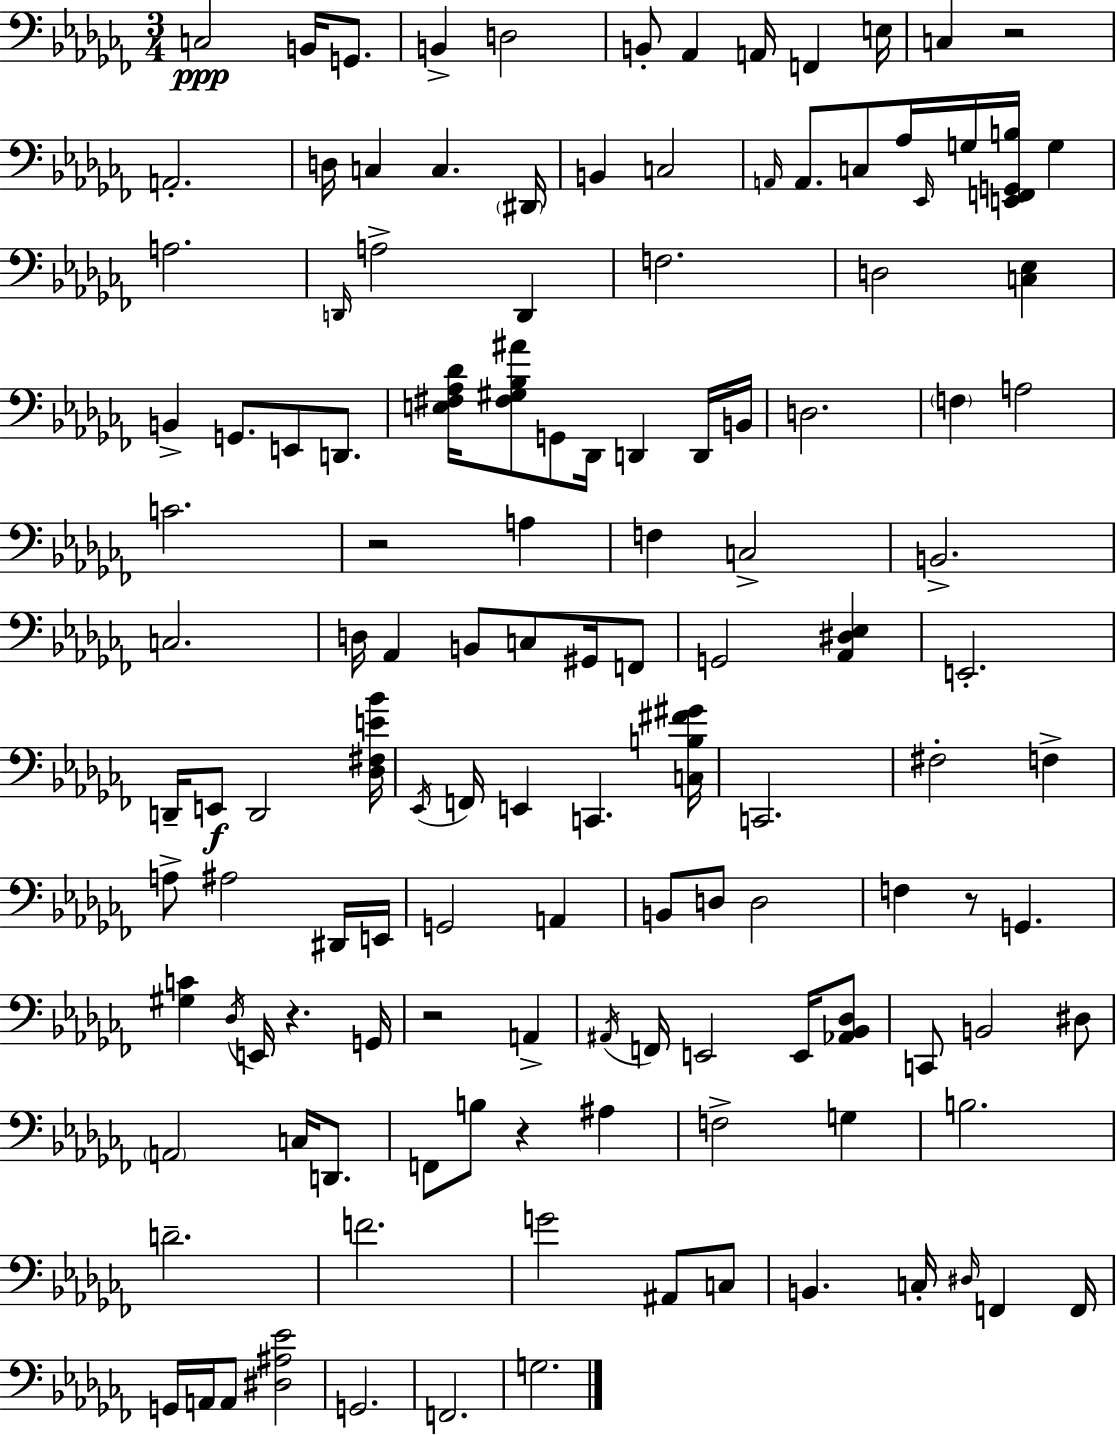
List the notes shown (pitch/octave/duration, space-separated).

C3/h B2/s G2/e. B2/q D3/h B2/e Ab2/q A2/s F2/q E3/s C3/q R/h A2/h. D3/s C3/q C3/q. D#2/s B2/q C3/h {A2/s} A2/e. C3/e Ab3/s {Eb2/s} G3/s [E2,F2,G2,B3]/s G3/q A3/h. {D2/s} A3/h D2/q F3/h. D3/h [C3,Eb3]/q B2/q G2/e. E2/e D2/e. [E3,F#3,Ab3,Db4]/s [F#3,G#3,Bb3,A#4]/e G2/e Db2/s D2/q D2/s B2/s D3/h. F3/q A3/h C4/h. R/h A3/q F3/q C3/h B2/h. C3/h. D3/s Ab2/q B2/e C3/e G#2/s F2/e G2/h [Ab2,D#3,Eb3]/q E2/h. D2/s E2/e D2/h [Db3,F#3,E4,Bb4]/s {Eb2/s} F2/s E2/q C2/q. [C3,B3,F#4,G#4]/s C2/h. F#3/h F3/q A3/e A#3/h D#2/s E2/s G2/h A2/q B2/e D3/e D3/h F3/q R/e G2/q. [G#3,C4]/q {Db3/s} E2/s R/q. G2/s R/h A2/q {A#2/s} F2/s E2/h E2/s [Ab2,Bb2,Db3]/e C2/e B2/h D#3/e A2/h C3/s D2/e. F2/e B3/e R/q A#3/q F3/h G3/q B3/h. D4/h. F4/h. G4/h A#2/e C3/e B2/q. C3/s {D#3/s} F2/q F2/s G2/s A2/s A2/e [D#3,A#3,Eb4]/h G2/h. F2/h. G3/h.